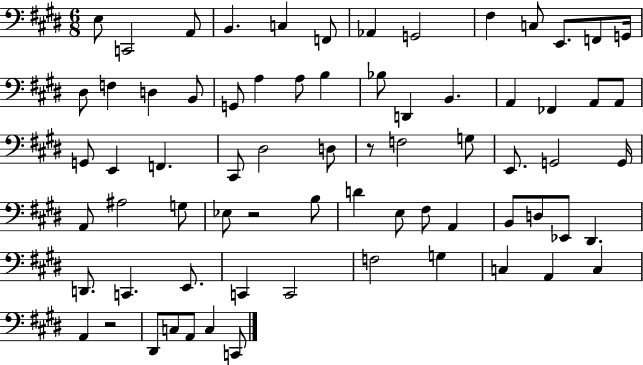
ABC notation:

X:1
T:
M:6/8
L:1/8
K:E clef=bass
E, =C,,4 A,, | B,,3 =C,2 =F,, | _A,,2 =G,,4 | F,2 =C, E,,3/2 =F,, =G,,/2 |
D, =F,2 =D,2 B,, | =G,, A,2 A, B,2 | _B, =D,,2 =B,,3 | A,,2 _F,,2 A,, A,, |
=G,, E,,2 =F,,3 | C,, D,4 =D, | z =F,4 =G, | E,,3/2 =G,,4 =G,,/2 |
A,, ^A,4 =G, | _E, z4 B, | =D2 E, F, A,,2 | B,, =D, _E,, ^D,,3 |
=D,,3/2 =C,,3 E,,3/2 | =C,,2 =C,,4 | =F,4 =G,2 | =C,2 A,,2 =C,2 |
A,,2 z4 | D,, =C, A,, =C,2 =C,, |]